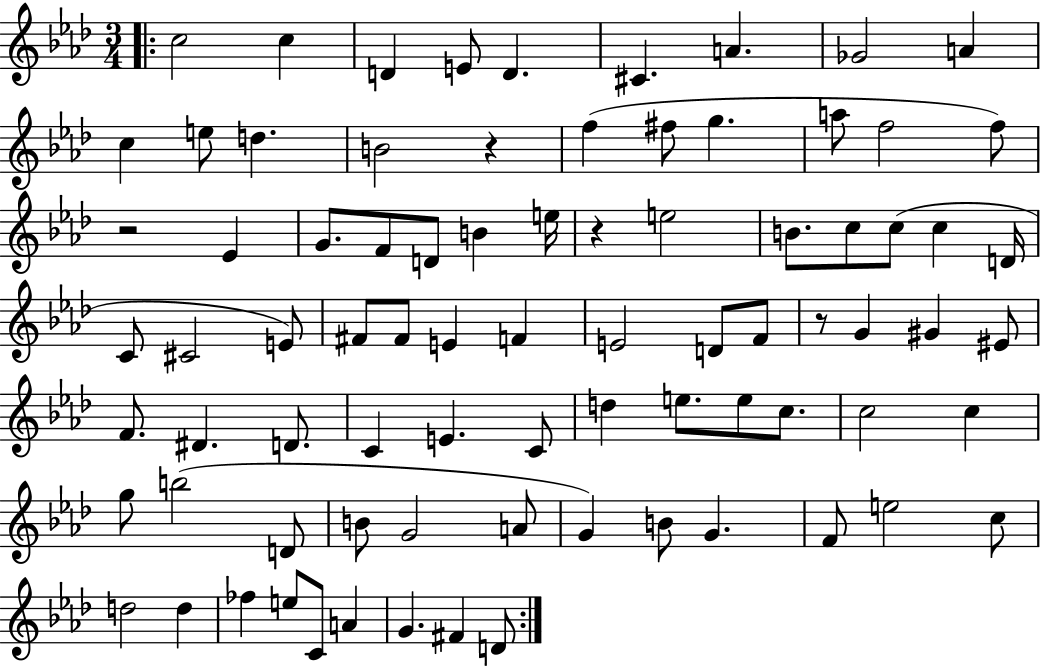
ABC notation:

X:1
T:
M:3/4
L:1/8
K:Ab
|: c4 c2 | =D2 =E =D3 | ^C3 =A3 | _G4 =A2 |
c2 =e =d3 | =B4 z2 | (f2 ^f g3 | =a f4 f) |
z4 E2 | G3/2 F =D =B2 =e/2 | z2 =e4 | =B3/2 c (c c2 =D/2 |
C ^C4 =E) | ^F ^F =E2 =F2 | =E4 =D F | z G2 ^G2 ^E |
F3/2 ^D3 =D3/2 | C2 =E3 C | =d2 =e3/2 =e c3/2 | c4 c2 |
g (=b4 =D | =B G4 =A | G2) =B G3 | F =e4 c |
=d4 =d2 | _f2 =e C =A2 | G3 ^F2 =D :|